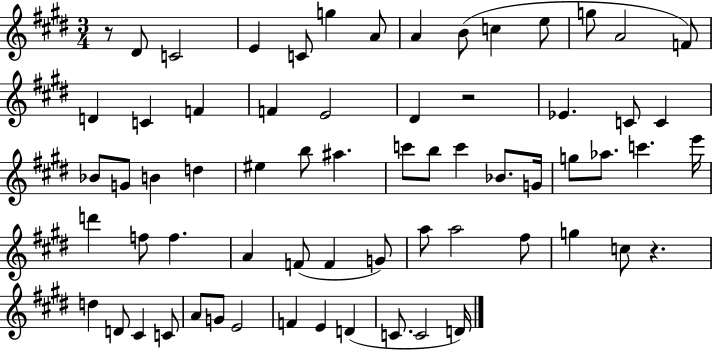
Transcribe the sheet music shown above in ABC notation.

X:1
T:
M:3/4
L:1/8
K:E
z D =C4 | E2 =C =g2 A | A2 (B =c2 e | =g A4 =F) |
=D2 =C2 =F2 | =F2 E4 | D2 z4 | _E3 =C =C2 |
_B =G =B2 =d2 | ^e2 b ^a3 | =c' b =c'2 _B3/2 =G/2 | =g _a3/2 =c'3 e'/2 |
=d'2 =f =f3 | A2 (=F =F2 =G) | a a4 f | =g2 =c z3 |
=d2 =D C2 =C | A =G E4 | =F2 E2 (=D2 | =C3/2 =C4 =D/2) |]